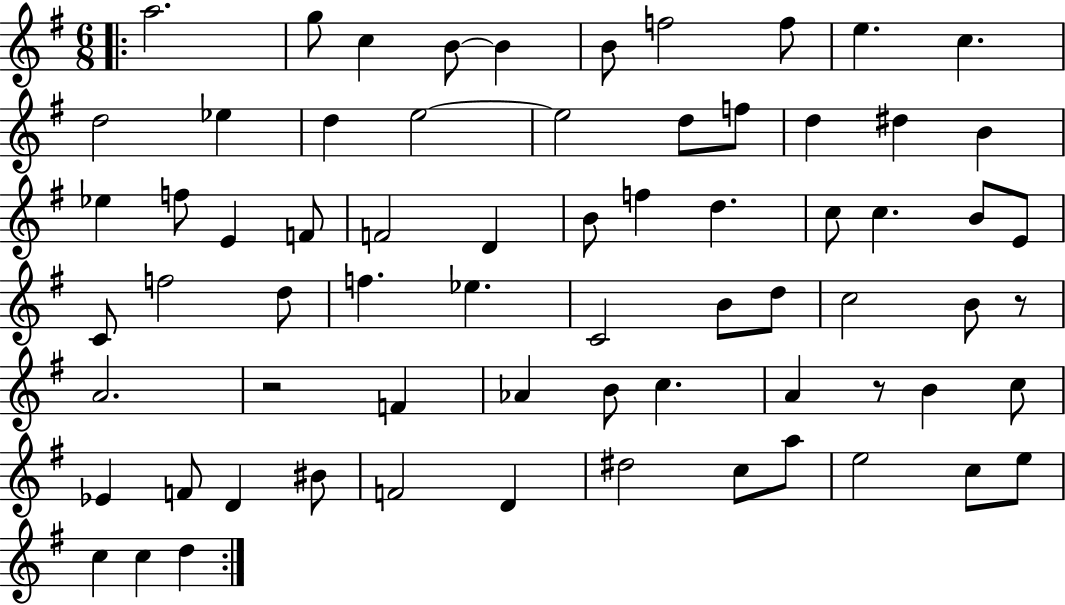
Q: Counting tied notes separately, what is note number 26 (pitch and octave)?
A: D4